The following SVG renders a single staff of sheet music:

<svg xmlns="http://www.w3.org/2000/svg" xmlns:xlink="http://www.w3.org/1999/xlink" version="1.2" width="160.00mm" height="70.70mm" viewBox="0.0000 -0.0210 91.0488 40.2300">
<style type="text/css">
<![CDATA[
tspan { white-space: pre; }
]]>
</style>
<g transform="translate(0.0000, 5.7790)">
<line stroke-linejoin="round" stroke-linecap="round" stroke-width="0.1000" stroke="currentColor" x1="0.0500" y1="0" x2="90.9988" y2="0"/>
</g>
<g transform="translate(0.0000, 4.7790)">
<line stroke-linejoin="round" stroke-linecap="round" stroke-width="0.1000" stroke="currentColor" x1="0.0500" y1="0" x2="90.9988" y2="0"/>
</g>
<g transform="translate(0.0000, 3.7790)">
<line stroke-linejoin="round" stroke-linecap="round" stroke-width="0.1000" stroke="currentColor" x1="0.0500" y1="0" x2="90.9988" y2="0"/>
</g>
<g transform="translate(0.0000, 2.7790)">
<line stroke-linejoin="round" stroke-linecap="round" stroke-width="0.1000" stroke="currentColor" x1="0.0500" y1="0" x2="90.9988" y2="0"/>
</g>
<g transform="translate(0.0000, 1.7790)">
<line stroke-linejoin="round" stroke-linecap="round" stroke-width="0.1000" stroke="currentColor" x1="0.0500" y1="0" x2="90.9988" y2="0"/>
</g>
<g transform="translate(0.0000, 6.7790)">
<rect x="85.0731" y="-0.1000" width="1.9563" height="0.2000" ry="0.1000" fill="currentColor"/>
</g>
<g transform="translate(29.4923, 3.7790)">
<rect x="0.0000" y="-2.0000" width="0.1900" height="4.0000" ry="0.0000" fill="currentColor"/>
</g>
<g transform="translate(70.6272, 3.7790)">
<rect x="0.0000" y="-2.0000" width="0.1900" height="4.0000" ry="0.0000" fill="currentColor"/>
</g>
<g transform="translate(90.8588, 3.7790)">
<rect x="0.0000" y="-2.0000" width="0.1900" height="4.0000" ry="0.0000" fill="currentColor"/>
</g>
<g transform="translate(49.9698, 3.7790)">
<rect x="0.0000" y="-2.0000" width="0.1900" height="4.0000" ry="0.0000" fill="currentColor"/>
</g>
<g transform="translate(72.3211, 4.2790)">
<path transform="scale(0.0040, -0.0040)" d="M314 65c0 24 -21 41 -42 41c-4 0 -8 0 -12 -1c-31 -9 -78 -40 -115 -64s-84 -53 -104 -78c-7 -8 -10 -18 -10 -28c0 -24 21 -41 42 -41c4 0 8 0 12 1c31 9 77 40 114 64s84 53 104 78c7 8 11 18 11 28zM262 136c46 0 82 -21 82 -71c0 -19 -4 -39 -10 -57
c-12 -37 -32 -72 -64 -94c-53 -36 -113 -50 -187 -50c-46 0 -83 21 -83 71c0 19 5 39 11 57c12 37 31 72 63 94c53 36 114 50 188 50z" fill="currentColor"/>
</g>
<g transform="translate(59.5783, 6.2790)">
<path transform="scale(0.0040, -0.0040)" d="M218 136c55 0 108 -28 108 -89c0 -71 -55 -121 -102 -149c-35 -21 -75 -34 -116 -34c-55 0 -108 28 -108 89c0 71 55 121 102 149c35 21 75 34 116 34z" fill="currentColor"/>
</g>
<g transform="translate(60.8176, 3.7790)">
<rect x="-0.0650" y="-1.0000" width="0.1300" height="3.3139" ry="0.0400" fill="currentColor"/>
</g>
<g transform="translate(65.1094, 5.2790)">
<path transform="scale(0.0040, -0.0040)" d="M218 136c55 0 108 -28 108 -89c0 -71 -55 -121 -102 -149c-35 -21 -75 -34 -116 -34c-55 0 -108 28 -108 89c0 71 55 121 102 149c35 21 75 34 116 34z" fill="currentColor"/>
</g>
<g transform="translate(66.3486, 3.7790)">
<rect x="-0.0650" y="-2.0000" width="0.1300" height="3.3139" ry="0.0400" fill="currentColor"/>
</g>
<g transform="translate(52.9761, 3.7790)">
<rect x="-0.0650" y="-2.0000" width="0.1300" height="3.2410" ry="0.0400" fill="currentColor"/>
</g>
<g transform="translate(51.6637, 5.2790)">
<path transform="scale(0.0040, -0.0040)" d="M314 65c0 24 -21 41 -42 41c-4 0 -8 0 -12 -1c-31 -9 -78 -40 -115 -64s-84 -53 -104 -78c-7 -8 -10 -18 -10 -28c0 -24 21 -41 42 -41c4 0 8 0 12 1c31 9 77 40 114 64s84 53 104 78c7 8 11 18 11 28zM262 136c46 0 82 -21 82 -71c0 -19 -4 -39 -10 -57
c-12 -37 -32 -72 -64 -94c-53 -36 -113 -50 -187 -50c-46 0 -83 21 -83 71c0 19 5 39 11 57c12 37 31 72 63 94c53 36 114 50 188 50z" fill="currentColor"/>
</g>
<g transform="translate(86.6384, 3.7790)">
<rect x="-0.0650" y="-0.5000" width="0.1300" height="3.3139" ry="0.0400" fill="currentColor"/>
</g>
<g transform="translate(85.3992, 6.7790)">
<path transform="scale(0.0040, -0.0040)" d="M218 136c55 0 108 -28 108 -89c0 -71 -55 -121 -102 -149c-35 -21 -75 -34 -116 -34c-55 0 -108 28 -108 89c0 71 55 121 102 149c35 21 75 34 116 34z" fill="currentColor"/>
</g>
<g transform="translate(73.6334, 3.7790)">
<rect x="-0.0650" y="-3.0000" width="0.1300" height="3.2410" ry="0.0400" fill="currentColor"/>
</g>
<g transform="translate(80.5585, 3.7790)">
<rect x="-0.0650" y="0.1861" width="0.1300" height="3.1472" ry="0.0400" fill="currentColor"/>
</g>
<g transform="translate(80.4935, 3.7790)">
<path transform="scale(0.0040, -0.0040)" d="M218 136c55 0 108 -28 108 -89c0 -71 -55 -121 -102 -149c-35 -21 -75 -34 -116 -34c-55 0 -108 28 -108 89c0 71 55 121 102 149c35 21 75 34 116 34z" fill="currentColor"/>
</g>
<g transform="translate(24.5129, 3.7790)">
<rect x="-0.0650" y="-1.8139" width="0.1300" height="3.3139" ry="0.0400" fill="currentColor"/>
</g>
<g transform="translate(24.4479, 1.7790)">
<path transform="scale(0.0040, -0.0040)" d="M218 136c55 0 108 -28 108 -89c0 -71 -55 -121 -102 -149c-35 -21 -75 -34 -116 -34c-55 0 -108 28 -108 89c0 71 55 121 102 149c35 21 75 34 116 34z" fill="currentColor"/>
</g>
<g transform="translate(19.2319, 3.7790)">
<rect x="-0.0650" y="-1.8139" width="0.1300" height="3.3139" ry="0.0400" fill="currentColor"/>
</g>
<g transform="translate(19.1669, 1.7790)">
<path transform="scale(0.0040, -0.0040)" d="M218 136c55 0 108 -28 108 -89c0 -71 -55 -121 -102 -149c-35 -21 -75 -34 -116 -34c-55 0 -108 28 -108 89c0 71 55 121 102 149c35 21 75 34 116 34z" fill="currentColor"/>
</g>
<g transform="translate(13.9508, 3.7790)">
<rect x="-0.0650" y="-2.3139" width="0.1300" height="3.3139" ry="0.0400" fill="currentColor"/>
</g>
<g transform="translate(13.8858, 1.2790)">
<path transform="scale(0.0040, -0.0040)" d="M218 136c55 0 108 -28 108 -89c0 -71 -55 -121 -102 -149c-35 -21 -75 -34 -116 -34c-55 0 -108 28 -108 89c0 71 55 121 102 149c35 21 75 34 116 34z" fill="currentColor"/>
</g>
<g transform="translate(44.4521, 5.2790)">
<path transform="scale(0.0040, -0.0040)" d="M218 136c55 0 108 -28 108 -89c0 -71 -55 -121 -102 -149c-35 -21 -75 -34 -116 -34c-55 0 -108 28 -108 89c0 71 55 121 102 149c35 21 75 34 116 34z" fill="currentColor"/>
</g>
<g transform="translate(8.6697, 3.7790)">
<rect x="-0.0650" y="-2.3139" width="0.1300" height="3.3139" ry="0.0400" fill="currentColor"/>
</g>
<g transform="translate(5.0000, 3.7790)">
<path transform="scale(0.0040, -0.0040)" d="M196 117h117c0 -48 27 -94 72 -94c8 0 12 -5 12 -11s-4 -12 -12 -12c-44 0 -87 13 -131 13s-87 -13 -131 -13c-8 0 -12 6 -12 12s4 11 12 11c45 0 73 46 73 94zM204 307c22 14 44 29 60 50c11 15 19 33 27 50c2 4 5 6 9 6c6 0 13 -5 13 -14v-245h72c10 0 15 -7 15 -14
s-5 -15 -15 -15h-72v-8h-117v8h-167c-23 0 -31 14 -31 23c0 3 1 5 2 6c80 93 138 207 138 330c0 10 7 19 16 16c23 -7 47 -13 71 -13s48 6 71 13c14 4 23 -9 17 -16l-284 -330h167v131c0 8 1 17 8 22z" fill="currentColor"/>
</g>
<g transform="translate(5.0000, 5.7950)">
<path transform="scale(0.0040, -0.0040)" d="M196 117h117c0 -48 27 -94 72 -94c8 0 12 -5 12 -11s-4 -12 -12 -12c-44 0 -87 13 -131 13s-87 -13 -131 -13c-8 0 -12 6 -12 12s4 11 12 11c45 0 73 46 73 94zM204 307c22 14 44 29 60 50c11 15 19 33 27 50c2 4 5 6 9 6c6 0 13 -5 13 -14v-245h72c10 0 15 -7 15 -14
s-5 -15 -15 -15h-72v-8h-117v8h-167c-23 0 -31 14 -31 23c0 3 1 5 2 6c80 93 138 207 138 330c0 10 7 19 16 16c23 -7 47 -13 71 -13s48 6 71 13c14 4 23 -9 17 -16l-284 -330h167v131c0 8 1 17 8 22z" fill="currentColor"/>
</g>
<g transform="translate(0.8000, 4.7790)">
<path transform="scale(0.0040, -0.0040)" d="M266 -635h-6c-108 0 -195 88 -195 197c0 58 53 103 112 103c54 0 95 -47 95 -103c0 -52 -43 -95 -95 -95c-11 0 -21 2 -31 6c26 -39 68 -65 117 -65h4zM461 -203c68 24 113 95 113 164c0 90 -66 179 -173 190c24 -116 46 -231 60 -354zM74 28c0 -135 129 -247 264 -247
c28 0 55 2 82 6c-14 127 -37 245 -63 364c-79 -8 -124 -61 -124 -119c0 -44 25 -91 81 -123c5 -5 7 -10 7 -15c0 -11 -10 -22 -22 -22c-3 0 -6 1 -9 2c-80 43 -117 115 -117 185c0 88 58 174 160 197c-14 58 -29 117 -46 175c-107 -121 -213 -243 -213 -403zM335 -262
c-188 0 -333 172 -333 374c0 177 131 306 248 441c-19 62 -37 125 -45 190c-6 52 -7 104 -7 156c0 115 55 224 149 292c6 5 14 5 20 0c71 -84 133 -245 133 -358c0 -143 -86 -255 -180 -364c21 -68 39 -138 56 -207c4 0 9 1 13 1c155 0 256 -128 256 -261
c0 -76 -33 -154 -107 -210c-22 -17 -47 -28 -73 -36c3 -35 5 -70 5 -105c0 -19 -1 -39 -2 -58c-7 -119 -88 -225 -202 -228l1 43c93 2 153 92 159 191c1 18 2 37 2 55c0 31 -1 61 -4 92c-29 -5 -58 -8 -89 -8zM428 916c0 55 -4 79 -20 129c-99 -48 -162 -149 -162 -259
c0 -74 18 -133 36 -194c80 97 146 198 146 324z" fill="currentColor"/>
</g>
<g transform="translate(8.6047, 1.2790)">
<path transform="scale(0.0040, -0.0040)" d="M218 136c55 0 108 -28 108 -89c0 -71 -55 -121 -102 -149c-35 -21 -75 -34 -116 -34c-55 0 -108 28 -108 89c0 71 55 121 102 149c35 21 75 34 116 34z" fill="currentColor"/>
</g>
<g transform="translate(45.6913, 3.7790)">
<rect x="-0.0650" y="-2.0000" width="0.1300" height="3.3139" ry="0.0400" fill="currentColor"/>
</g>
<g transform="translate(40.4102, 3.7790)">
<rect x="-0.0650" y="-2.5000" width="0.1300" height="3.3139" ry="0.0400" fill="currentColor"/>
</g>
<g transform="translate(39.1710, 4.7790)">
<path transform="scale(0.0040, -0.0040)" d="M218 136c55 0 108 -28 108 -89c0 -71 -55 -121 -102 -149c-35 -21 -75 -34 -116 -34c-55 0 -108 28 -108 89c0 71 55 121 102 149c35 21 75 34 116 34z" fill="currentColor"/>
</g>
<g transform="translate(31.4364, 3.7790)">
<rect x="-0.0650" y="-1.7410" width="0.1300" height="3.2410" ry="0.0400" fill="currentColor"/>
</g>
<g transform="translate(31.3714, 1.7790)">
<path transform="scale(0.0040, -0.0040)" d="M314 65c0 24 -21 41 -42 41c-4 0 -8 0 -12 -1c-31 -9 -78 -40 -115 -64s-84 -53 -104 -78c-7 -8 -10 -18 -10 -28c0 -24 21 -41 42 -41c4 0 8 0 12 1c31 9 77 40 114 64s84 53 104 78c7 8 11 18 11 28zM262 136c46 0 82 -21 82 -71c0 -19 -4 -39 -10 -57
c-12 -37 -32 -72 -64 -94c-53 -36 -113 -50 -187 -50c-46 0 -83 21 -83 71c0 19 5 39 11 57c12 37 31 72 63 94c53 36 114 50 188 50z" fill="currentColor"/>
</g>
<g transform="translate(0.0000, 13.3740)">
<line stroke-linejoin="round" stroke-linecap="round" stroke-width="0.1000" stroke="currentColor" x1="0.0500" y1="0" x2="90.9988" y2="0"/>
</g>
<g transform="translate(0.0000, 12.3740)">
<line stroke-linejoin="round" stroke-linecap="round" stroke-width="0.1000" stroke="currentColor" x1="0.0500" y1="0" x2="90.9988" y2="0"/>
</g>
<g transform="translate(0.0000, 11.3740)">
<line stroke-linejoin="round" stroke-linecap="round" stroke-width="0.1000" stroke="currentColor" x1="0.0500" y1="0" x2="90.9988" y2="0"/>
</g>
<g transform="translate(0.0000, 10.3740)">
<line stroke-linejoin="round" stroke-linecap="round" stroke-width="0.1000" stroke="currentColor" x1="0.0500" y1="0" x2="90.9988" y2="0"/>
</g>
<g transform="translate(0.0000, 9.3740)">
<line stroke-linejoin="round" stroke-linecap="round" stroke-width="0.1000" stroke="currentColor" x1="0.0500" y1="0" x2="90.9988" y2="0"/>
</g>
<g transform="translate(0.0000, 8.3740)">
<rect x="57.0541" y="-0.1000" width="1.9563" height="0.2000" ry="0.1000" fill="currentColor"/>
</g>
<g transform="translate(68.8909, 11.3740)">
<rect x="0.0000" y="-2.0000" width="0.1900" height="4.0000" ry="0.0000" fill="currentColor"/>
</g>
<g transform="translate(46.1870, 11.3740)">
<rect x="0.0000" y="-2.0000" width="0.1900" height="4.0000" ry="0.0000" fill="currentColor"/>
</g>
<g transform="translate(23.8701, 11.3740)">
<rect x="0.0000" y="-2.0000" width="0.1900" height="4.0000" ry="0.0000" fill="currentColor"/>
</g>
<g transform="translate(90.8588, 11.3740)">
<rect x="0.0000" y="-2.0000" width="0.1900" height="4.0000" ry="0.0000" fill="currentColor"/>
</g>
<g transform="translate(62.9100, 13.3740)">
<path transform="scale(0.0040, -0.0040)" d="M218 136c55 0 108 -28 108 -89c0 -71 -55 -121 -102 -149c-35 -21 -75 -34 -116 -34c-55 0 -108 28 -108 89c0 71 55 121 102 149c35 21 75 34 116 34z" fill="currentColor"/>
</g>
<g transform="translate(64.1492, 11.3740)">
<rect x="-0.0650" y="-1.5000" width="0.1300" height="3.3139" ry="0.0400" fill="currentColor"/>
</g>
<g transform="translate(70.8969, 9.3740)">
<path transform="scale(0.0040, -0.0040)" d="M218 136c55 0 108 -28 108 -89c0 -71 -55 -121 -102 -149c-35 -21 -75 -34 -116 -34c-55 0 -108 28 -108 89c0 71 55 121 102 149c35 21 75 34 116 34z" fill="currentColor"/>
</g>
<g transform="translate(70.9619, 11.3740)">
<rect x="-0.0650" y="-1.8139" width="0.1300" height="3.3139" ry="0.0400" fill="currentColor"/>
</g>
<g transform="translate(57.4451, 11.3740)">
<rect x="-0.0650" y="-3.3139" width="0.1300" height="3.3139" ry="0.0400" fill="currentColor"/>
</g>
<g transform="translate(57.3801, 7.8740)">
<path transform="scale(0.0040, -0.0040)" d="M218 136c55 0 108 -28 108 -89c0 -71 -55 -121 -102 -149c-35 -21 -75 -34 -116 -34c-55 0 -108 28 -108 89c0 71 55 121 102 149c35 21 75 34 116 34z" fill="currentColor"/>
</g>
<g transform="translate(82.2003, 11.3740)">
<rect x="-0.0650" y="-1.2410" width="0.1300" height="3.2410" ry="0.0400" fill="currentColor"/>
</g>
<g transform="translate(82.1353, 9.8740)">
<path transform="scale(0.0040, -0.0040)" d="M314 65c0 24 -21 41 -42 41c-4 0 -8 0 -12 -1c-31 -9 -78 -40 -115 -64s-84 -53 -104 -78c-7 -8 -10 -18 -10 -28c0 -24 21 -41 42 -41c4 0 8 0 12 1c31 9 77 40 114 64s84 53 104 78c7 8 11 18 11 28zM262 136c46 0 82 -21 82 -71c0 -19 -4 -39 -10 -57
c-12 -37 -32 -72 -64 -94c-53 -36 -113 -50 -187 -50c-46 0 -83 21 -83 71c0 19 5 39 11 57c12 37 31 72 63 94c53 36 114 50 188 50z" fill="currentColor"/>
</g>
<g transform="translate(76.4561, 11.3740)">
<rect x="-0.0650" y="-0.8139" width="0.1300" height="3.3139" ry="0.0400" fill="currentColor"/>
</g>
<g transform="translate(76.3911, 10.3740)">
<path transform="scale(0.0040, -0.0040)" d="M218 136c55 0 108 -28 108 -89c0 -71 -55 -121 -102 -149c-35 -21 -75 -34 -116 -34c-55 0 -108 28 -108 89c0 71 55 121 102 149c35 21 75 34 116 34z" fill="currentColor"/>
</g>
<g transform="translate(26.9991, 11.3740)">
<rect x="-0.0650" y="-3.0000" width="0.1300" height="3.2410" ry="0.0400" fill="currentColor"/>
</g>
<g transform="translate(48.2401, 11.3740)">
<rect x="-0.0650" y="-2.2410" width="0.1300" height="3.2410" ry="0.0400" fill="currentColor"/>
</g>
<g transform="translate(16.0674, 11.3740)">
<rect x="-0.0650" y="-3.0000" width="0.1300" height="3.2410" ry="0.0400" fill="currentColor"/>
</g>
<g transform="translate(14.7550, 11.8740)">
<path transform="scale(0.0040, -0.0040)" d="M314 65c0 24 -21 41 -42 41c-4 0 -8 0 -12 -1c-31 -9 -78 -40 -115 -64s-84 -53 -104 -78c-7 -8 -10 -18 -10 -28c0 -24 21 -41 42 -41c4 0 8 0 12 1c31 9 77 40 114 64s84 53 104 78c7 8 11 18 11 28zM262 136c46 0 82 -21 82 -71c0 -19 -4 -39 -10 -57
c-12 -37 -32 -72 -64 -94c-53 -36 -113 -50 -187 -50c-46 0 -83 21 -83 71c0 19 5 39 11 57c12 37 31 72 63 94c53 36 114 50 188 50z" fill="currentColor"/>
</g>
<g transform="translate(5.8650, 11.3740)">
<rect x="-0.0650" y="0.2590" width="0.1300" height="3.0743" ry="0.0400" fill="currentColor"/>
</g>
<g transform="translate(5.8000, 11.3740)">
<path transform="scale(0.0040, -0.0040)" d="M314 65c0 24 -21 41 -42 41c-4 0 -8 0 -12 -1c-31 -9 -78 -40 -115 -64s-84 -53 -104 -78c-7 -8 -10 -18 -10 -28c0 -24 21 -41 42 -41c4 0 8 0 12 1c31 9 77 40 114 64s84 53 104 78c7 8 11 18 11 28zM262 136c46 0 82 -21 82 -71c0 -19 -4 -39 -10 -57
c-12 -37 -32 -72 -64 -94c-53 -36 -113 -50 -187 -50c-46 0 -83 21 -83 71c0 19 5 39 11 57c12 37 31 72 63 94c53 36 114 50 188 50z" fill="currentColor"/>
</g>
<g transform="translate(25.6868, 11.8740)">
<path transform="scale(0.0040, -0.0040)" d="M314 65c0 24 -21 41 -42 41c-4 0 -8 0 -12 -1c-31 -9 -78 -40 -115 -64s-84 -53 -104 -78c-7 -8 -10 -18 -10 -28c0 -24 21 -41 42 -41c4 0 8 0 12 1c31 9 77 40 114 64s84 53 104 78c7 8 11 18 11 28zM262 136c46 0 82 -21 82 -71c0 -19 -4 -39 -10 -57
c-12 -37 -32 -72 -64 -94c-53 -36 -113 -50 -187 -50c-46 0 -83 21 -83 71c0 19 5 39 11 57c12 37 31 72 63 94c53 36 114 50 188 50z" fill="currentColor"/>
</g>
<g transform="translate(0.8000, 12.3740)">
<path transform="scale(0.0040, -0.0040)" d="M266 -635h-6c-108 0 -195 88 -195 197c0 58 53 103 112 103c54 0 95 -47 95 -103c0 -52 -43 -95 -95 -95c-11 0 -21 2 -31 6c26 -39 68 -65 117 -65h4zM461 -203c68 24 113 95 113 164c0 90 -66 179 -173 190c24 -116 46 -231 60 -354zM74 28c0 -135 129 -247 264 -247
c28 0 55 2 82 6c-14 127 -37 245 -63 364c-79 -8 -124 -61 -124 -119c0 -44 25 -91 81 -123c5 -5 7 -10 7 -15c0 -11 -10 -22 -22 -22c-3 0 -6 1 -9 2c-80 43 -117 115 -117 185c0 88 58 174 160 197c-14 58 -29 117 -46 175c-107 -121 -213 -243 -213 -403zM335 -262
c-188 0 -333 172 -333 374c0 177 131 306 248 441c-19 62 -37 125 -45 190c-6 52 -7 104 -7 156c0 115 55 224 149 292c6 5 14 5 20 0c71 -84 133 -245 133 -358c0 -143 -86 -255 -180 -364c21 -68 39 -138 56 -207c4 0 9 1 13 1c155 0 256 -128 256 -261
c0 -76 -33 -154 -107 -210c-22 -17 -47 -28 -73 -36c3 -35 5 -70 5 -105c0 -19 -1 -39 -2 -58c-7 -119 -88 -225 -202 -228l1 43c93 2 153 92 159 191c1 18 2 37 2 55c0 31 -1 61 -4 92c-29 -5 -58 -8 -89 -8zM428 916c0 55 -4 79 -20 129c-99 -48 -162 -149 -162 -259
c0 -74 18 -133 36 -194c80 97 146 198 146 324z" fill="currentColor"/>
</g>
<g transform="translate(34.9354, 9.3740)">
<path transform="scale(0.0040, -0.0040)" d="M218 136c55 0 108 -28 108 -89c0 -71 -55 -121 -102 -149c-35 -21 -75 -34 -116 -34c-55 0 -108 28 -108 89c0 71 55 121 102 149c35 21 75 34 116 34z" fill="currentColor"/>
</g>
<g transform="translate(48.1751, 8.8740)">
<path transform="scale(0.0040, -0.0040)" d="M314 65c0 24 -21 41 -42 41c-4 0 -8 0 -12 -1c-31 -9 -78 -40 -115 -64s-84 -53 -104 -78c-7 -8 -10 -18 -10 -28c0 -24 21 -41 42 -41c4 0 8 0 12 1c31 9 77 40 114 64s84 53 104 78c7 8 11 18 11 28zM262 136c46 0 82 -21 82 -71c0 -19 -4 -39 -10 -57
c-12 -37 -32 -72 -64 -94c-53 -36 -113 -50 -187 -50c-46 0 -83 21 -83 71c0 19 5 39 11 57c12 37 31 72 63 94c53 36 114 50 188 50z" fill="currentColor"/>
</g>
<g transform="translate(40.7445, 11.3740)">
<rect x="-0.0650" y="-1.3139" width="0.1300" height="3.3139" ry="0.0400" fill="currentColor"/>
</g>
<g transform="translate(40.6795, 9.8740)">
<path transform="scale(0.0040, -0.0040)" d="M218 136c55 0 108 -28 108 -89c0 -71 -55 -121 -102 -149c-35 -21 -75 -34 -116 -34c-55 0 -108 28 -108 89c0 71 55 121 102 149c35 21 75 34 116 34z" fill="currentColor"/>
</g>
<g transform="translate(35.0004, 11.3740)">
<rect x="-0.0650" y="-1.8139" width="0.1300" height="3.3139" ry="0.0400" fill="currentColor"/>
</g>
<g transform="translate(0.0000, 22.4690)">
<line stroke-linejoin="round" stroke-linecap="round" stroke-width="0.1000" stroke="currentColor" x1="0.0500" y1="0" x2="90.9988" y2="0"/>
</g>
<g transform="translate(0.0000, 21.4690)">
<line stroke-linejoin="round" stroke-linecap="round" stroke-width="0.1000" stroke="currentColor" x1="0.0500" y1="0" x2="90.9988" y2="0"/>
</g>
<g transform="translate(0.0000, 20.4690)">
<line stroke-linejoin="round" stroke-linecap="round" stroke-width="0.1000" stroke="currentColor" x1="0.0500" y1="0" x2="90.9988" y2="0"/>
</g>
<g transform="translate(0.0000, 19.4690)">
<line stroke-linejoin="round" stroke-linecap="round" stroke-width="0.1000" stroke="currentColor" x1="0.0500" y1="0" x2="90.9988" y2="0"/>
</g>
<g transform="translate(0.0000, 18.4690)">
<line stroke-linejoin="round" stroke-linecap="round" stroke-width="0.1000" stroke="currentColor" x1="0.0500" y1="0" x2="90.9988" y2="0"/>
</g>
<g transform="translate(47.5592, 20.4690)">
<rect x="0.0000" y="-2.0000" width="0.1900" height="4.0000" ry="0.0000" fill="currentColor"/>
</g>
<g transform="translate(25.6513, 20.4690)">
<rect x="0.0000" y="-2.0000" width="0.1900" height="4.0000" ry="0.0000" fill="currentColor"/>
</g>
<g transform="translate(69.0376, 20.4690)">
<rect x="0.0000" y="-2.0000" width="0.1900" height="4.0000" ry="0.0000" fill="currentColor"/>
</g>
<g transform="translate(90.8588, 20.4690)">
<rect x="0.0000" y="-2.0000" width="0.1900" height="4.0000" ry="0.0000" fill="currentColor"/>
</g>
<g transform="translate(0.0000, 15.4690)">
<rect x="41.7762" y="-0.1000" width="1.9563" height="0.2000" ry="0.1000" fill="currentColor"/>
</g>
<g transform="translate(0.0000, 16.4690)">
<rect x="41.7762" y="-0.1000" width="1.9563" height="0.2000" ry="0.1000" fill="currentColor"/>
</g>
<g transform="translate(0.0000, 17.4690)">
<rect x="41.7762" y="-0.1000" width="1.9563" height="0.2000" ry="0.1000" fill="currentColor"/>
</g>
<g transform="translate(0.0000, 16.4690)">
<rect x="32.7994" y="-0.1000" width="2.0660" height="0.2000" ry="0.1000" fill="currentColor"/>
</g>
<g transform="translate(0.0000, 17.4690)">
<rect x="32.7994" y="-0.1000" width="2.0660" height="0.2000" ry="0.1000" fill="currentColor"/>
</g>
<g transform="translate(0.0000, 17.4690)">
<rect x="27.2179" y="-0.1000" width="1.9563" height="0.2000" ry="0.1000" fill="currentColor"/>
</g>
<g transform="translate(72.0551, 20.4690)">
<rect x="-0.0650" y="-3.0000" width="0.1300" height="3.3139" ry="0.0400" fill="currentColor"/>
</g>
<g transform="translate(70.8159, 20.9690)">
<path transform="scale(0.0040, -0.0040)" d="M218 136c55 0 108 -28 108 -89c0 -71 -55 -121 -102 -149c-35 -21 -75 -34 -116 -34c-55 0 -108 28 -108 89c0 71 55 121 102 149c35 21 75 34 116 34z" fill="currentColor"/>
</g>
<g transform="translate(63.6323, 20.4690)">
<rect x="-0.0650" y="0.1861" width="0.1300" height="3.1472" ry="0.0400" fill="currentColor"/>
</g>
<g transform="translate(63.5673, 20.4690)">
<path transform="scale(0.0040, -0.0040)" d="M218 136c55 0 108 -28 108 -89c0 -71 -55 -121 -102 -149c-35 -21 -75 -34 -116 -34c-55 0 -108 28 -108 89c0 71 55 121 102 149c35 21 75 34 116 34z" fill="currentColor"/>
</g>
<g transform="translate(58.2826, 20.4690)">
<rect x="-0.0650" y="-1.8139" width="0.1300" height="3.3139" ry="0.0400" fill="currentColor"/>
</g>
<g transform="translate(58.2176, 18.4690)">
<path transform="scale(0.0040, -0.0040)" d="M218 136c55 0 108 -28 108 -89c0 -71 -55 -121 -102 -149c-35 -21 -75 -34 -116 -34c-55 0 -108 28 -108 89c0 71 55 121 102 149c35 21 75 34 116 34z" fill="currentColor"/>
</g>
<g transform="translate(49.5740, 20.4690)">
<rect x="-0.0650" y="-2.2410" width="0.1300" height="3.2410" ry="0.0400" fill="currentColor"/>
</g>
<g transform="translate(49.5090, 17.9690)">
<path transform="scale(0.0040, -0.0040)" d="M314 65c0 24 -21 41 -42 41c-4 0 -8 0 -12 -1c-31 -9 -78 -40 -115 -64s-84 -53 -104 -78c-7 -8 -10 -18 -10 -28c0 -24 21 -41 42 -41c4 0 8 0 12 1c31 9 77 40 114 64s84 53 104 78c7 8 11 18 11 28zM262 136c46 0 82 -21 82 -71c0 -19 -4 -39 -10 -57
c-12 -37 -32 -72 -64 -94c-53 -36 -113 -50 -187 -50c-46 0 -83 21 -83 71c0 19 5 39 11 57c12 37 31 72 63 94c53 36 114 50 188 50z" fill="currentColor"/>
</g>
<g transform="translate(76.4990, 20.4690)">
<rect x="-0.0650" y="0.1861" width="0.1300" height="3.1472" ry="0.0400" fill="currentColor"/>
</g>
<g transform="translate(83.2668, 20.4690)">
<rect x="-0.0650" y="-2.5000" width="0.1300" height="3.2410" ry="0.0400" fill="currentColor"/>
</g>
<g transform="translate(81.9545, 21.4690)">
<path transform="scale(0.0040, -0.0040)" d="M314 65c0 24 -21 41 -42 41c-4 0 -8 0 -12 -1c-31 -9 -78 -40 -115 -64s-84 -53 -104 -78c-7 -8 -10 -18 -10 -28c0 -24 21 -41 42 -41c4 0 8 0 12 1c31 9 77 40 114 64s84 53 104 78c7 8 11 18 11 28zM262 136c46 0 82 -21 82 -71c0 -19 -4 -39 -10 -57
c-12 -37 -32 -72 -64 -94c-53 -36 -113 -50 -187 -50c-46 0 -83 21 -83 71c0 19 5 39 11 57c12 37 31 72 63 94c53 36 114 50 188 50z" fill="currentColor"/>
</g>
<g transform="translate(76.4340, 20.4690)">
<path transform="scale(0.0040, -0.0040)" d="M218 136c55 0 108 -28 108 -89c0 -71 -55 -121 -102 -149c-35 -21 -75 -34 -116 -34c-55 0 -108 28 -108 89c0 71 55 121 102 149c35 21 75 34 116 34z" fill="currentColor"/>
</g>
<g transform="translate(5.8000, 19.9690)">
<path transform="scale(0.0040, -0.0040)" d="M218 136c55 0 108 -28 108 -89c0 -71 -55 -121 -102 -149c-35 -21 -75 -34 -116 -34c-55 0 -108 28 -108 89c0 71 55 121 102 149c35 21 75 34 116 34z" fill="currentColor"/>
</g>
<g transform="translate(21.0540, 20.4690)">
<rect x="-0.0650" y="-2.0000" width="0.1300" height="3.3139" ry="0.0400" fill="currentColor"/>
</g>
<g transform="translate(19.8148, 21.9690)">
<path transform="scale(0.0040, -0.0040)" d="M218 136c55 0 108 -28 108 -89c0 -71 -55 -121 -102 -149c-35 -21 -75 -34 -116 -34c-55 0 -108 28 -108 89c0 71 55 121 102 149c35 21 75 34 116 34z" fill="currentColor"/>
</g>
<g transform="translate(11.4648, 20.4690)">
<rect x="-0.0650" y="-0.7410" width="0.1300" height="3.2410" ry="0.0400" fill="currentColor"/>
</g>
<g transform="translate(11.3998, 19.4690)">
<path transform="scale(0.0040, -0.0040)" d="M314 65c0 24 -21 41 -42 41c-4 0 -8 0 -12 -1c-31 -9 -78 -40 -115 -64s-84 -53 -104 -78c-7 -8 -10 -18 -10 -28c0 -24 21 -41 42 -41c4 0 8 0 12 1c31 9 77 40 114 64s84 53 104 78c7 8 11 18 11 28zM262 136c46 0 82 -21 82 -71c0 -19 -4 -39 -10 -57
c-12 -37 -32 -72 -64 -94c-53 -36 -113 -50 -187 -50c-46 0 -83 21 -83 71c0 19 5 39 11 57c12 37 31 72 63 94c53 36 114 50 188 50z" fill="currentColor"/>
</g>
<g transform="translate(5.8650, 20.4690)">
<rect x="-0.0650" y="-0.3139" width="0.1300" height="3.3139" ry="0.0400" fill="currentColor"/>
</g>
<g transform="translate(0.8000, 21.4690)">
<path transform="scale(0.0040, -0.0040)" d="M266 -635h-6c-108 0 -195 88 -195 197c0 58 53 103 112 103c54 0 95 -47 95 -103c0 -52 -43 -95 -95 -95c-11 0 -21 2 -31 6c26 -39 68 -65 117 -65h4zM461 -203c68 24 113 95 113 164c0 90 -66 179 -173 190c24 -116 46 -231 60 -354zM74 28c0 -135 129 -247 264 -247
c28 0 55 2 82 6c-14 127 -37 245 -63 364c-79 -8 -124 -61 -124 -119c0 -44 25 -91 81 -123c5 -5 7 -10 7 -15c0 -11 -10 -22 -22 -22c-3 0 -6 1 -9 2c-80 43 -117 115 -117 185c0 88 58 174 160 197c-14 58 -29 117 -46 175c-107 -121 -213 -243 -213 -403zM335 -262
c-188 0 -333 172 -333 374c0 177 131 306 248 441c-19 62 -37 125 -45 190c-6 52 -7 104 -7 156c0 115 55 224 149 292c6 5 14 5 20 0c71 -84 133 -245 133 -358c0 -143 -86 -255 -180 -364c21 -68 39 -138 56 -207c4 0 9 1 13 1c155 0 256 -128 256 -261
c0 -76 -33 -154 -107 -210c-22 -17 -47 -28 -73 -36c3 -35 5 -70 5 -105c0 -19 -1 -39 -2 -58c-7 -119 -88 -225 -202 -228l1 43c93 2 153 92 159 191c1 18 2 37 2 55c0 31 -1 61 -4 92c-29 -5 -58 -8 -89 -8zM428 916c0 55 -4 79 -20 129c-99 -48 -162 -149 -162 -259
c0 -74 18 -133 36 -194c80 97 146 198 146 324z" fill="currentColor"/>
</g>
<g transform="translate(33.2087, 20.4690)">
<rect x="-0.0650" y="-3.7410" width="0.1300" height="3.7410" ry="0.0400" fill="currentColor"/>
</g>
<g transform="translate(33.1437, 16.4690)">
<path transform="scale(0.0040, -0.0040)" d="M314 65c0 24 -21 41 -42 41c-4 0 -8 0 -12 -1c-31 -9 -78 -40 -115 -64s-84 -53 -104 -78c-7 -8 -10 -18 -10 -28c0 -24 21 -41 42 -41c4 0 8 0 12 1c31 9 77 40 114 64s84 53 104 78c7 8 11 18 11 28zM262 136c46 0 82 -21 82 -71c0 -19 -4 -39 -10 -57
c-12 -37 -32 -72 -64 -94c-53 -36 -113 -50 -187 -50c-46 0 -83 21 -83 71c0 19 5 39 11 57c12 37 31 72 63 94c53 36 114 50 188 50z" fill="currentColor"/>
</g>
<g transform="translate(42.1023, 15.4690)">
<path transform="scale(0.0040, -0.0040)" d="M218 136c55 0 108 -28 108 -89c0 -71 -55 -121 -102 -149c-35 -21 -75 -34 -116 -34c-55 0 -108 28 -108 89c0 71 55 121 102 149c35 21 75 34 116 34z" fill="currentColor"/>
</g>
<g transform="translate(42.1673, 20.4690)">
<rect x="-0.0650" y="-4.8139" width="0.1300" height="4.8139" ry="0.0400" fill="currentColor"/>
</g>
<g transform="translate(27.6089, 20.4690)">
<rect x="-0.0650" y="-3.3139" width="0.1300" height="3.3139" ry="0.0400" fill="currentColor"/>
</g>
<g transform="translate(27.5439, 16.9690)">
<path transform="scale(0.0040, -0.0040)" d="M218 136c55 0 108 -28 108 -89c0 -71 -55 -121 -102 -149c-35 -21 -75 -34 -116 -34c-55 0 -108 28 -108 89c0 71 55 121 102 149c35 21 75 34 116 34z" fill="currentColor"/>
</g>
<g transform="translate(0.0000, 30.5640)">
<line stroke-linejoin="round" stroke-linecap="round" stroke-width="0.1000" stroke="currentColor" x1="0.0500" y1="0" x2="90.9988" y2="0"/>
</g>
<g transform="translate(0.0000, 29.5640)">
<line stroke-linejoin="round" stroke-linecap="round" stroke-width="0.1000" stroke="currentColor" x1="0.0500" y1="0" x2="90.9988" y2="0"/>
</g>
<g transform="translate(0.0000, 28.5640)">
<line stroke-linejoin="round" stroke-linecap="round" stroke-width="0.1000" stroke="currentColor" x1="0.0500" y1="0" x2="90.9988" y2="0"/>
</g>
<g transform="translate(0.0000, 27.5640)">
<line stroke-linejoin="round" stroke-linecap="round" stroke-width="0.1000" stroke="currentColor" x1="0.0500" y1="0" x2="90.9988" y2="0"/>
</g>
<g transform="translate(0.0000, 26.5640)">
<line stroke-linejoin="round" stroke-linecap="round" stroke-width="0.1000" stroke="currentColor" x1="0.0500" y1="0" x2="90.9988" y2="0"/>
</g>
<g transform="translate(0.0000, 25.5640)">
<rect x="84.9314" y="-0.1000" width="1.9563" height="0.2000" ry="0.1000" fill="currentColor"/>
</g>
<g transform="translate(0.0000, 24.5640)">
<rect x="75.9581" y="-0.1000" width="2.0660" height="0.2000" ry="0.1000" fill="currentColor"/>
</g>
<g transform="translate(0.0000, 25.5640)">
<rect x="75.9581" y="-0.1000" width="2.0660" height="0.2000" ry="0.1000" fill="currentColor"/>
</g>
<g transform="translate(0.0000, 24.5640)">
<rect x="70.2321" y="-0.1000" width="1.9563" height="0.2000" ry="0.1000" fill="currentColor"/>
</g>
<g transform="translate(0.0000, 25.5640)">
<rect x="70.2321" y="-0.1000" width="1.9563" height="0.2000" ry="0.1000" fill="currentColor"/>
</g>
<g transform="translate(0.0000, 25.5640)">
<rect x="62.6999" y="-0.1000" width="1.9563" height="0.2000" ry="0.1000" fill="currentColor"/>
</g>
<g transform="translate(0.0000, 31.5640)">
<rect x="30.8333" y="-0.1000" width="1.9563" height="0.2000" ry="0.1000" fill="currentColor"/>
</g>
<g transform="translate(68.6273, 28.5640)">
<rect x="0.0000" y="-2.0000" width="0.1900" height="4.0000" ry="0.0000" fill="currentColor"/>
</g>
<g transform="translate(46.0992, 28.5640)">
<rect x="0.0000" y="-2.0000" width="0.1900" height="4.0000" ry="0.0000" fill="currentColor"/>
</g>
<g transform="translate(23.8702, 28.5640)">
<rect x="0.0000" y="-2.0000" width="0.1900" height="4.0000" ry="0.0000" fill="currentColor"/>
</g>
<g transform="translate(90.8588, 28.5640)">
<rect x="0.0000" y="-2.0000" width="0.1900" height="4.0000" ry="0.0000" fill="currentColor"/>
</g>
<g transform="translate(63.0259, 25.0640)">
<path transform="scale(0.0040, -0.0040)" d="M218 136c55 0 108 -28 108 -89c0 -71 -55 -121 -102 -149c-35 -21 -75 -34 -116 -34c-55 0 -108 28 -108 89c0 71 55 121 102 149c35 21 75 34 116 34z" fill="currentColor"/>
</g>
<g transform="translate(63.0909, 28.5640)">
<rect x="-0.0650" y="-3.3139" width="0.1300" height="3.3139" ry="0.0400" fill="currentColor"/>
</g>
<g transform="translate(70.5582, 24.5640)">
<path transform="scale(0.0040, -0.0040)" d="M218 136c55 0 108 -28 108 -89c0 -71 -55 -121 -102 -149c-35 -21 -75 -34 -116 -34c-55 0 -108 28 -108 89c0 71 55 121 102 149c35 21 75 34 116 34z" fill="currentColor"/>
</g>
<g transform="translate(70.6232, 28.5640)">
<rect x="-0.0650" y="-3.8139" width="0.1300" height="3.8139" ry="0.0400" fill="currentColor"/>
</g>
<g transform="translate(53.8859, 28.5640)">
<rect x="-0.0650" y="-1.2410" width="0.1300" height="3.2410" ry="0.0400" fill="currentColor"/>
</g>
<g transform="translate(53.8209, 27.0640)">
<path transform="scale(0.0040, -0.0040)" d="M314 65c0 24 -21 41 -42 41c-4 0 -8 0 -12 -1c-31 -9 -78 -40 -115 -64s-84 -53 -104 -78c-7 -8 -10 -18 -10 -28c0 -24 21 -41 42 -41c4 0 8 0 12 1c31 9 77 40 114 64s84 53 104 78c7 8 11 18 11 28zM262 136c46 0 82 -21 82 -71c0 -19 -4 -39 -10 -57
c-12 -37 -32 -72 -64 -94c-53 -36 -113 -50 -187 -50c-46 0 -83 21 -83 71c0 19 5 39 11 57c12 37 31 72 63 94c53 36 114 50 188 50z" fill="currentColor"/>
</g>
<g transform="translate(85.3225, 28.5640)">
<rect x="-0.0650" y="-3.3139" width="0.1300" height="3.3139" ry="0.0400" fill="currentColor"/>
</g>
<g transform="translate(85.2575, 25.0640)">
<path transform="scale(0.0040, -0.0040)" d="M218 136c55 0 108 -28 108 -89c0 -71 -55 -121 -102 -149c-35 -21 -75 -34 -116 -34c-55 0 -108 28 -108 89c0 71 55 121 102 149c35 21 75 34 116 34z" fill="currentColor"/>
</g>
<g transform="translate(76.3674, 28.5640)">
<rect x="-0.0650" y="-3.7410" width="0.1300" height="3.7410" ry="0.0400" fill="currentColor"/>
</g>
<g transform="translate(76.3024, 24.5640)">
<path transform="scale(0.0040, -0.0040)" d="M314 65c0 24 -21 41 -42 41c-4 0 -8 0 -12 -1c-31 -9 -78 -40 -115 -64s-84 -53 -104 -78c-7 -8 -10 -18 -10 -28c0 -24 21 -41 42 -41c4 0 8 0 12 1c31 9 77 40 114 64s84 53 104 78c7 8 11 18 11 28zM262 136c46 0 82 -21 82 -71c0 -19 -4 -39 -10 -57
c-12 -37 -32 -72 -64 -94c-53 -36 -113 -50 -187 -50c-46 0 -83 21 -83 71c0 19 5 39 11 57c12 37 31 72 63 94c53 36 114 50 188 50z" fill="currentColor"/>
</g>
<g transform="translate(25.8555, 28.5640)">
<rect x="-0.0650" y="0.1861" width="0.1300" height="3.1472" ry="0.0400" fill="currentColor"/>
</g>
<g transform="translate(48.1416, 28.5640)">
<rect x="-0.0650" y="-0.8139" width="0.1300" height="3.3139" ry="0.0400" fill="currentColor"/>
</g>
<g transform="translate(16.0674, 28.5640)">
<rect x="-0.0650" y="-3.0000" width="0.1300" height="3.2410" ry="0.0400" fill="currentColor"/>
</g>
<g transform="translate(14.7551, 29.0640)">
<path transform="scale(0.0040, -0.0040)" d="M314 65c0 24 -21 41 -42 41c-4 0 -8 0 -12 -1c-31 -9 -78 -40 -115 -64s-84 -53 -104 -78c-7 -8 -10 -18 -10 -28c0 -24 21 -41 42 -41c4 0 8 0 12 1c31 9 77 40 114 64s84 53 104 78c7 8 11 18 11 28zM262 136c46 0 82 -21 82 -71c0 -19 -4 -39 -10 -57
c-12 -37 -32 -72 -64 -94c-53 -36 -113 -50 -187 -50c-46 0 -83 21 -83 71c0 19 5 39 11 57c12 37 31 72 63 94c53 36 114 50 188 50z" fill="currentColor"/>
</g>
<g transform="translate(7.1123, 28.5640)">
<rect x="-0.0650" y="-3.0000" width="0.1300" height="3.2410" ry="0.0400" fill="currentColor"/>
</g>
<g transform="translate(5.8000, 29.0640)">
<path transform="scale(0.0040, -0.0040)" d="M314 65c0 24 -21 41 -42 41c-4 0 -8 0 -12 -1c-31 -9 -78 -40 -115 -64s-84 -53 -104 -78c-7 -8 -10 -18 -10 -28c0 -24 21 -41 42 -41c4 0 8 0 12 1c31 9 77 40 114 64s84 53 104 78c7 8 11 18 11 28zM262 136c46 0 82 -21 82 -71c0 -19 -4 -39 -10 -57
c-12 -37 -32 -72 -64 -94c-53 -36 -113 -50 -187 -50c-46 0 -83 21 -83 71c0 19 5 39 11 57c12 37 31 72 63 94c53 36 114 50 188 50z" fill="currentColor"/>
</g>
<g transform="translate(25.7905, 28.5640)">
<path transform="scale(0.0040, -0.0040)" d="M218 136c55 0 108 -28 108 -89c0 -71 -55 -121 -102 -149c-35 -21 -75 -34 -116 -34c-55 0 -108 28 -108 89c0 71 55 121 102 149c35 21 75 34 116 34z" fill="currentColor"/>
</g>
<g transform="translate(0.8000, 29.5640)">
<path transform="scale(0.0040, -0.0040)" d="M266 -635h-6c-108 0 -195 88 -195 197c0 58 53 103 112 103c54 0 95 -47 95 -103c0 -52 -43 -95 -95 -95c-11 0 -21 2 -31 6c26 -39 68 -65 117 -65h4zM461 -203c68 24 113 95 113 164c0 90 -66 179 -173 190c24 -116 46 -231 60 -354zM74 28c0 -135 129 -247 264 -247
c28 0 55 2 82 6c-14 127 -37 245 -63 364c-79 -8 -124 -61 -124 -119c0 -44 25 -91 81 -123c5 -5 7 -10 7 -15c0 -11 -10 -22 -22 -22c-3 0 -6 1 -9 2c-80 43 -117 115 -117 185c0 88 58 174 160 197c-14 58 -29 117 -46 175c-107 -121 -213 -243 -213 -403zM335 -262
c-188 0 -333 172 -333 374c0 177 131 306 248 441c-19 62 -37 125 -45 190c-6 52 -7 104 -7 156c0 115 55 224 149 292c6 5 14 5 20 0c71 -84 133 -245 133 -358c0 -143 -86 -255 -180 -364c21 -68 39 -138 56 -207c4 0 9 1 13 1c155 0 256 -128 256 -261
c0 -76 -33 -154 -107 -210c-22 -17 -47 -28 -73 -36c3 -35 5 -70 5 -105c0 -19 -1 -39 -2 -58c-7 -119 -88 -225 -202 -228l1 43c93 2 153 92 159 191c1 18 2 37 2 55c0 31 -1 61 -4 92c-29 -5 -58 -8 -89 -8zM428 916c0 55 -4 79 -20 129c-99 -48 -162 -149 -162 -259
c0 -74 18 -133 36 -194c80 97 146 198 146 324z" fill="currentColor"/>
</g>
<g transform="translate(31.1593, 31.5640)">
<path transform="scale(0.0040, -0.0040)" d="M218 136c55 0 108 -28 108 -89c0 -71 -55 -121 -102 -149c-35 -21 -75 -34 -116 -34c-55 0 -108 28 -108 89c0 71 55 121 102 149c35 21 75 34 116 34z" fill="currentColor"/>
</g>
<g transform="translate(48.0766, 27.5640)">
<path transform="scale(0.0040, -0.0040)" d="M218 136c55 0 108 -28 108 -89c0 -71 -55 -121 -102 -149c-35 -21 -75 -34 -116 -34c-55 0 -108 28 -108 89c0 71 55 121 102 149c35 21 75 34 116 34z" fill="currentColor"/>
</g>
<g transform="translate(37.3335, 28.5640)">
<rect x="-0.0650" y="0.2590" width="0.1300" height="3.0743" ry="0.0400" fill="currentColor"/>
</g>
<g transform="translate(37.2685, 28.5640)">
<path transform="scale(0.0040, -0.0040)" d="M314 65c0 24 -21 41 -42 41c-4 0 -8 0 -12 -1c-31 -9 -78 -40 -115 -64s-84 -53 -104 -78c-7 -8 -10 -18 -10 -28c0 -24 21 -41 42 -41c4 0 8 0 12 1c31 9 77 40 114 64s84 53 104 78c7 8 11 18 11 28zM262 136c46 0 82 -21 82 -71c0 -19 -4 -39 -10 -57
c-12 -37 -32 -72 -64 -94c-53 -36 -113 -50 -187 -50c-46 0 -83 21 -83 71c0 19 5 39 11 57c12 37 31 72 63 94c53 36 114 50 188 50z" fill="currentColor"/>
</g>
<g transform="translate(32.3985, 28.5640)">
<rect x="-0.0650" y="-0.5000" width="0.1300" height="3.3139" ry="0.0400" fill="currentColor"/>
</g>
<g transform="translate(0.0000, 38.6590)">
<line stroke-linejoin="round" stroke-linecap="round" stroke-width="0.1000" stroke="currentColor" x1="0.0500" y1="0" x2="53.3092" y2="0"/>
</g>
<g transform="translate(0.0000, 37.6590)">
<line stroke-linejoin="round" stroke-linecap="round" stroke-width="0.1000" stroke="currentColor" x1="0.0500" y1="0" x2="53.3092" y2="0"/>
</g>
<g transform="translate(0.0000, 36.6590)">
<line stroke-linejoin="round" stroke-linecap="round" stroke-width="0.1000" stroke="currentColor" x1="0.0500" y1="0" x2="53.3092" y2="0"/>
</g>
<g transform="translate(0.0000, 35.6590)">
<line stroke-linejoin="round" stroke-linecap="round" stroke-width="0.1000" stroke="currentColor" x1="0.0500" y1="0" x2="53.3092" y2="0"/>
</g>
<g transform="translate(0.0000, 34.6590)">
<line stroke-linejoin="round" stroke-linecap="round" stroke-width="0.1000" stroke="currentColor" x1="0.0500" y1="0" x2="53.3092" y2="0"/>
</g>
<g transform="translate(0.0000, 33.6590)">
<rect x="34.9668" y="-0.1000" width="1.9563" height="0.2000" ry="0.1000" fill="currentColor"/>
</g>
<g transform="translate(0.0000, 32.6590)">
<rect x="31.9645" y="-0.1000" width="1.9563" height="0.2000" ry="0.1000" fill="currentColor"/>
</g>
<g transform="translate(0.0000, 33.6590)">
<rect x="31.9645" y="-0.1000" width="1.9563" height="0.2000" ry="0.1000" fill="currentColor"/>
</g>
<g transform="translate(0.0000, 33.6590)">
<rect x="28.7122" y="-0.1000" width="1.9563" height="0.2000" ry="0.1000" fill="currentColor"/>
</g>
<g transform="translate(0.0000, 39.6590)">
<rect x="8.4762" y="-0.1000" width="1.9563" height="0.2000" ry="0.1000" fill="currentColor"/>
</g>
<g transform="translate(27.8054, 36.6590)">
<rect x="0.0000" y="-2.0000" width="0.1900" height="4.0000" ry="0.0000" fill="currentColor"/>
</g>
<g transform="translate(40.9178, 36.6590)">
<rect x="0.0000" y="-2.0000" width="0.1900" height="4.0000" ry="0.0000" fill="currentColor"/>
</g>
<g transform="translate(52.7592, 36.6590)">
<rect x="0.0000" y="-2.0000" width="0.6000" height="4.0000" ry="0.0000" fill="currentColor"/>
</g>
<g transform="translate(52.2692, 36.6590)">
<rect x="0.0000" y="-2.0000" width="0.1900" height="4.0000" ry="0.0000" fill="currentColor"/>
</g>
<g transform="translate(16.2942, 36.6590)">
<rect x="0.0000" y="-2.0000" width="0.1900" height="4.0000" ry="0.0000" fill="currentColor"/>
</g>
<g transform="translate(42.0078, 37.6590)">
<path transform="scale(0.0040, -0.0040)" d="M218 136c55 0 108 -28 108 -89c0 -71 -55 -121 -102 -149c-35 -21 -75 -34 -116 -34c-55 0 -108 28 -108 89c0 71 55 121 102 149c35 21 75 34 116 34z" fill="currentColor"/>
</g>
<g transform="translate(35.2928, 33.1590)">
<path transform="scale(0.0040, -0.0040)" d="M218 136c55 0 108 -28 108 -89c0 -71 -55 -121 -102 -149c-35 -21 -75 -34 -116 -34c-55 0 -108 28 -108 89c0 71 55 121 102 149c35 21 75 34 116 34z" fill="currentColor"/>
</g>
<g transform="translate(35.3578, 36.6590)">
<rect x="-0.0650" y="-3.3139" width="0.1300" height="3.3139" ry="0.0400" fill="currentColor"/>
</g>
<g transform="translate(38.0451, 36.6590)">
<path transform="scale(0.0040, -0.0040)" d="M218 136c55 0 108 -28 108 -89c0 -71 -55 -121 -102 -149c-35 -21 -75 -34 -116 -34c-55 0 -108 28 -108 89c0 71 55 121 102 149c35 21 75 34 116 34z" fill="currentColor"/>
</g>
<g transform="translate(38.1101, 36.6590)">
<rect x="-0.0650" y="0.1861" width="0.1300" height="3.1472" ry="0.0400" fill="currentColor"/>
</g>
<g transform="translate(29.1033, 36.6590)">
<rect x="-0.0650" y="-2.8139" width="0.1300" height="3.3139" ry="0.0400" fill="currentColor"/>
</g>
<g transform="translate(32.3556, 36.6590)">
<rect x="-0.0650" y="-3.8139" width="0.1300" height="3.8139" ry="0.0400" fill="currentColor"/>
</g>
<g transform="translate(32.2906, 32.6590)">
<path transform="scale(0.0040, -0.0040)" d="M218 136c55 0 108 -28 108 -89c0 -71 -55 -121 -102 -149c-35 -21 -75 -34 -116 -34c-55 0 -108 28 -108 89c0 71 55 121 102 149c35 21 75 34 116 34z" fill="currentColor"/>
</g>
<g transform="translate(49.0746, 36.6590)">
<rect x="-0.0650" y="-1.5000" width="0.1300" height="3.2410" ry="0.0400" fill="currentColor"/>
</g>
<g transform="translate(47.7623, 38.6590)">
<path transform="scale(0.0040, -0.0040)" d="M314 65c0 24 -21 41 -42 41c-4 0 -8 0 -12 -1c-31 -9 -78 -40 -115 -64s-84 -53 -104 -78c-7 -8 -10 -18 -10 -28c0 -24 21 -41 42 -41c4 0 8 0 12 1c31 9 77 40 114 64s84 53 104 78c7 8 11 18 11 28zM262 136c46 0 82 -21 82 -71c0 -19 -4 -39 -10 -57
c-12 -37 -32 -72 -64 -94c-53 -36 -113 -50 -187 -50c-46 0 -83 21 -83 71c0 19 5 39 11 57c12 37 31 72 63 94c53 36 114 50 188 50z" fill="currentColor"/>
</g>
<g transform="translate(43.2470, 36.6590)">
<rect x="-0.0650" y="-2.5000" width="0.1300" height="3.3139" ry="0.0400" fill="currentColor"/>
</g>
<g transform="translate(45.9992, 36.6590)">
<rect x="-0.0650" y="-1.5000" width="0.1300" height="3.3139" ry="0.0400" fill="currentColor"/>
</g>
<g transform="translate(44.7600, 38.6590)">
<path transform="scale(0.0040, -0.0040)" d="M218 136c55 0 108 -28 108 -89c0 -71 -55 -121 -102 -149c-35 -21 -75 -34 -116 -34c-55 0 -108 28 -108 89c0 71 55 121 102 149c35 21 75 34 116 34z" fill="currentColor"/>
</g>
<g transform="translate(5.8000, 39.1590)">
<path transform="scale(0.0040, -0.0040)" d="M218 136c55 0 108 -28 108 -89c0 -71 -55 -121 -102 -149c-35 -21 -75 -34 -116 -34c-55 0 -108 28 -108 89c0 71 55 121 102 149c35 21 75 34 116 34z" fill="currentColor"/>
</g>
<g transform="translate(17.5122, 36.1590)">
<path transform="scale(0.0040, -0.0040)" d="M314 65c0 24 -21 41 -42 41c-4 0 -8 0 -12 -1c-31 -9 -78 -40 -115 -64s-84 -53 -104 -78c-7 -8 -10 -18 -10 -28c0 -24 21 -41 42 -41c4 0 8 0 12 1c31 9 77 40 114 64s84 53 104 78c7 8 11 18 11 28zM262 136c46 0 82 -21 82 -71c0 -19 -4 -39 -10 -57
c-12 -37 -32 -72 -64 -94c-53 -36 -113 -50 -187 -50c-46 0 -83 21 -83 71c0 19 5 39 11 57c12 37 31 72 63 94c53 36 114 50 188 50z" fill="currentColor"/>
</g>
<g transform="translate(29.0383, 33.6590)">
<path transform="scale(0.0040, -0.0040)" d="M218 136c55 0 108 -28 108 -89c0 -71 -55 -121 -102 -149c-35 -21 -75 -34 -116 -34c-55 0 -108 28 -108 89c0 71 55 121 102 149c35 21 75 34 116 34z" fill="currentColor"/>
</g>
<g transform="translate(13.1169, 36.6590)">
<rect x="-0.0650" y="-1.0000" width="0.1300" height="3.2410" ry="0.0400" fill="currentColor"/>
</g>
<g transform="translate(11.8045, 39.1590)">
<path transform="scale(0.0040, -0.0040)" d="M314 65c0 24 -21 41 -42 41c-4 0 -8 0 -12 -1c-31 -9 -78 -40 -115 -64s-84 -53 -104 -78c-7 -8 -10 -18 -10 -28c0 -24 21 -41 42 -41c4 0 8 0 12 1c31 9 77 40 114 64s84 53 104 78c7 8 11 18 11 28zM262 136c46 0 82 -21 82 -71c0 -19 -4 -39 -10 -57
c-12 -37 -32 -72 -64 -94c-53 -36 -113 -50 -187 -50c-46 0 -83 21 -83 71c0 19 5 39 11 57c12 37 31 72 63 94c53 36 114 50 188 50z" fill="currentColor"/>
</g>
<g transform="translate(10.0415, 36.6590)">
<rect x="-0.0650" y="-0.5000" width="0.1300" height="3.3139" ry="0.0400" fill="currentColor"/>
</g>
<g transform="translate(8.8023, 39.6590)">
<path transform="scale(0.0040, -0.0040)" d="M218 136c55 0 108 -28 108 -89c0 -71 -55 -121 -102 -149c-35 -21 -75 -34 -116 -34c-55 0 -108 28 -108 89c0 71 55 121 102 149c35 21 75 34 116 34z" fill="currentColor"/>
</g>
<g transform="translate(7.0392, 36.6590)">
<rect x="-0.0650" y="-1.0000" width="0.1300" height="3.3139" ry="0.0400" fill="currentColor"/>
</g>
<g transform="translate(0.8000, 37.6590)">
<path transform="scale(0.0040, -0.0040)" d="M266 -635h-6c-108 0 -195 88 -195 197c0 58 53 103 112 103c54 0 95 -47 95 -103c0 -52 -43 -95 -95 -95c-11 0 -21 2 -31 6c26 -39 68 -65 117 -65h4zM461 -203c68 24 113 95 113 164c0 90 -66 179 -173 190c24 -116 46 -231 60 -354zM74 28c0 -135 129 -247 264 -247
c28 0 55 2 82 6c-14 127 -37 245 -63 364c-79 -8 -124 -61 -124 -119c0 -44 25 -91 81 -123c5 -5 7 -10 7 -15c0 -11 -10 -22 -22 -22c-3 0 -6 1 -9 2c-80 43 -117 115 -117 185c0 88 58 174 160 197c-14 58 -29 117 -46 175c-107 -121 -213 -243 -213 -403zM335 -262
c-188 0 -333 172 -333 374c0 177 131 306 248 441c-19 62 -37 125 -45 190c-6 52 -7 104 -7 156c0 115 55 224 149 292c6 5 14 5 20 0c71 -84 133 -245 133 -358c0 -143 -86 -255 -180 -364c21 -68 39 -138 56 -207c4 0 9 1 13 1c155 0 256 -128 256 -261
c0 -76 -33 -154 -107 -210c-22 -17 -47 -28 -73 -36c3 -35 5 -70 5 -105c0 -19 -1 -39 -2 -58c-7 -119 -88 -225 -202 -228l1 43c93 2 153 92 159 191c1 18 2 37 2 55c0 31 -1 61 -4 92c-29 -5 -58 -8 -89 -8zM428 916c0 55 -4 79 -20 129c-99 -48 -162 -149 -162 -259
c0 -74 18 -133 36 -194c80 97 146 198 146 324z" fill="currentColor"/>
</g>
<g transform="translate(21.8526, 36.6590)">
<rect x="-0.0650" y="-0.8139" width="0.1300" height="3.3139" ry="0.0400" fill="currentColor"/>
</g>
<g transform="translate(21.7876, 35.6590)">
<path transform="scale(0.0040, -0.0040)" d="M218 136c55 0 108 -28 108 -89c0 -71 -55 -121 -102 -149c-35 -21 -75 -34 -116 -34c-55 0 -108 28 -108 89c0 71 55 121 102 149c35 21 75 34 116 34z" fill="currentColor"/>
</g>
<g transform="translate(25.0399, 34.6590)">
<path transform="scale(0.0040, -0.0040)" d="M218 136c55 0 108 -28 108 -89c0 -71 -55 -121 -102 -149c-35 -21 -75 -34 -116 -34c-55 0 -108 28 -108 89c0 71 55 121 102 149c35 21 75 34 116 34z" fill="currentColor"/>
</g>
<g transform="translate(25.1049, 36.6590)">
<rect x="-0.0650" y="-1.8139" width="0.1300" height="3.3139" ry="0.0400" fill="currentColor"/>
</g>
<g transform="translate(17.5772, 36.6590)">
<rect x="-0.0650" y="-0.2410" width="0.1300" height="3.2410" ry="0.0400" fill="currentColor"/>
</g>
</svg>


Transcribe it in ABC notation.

X:1
T:
M:4/4
L:1/8
K:C
g2 g2 f2 f2 | f4 G2 F2 | F4 D2 F2 | A4 B2 C2 |
B4 A4 | A4 f2 e2 | g4 b2 E2 | f2 d2 e4 |
c2 d4 F2 | b2 c'4 e'2 | g4 f2 B2 | A2 B2 G4 |
A4 A4 | B2 C2 B4 | d2 e4 b2 | c'2 c'4 b2 |
D2 C2 D4 | c4 d2 f2 | a2 c'2 b2 B2 | G2 E2 E4 |]